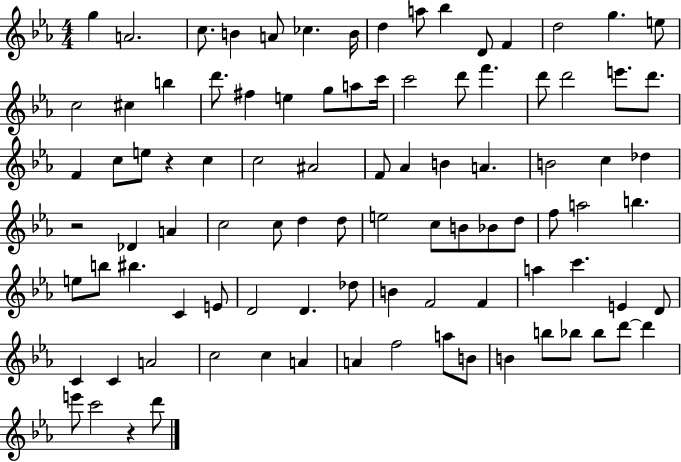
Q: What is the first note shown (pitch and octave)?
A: G5